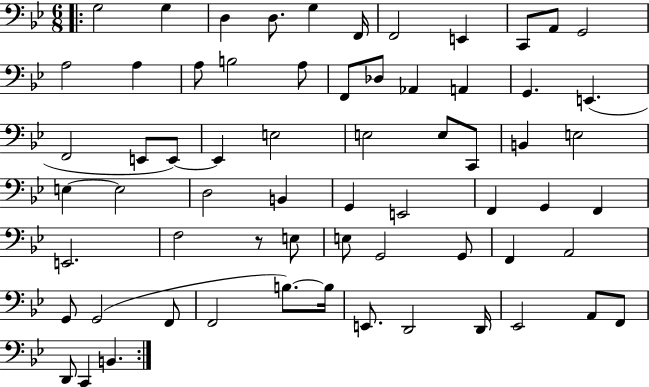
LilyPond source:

{
  \clef bass
  \numericTimeSignature
  \time 6/8
  \key bes \major
  \repeat volta 2 { \bar ".|:" g2 g4 | d4 d8. g4 f,16 | f,2 e,4 | c,8 a,8 g,2 | \break a2 a4 | a8 b2 a8 | f,8 des8 aes,4 a,4 | g,4. e,4.( | \break f,2 e,8 e,8~) | e,4 e2 | e2 e8 c,8 | b,4 e2 | \break e4~ e2 | d2 b,4 | g,4 e,2 | f,4 g,4 f,4 | \break e,2. | f2 r8 e8 | e8 g,2 g,8 | f,4 a,2 | \break g,8 g,2( f,8 | f,2 b8.~) b16 | e,8. d,2 d,16 | ees,2 a,8 f,8 | \break d,8 c,4 b,4. | }
}